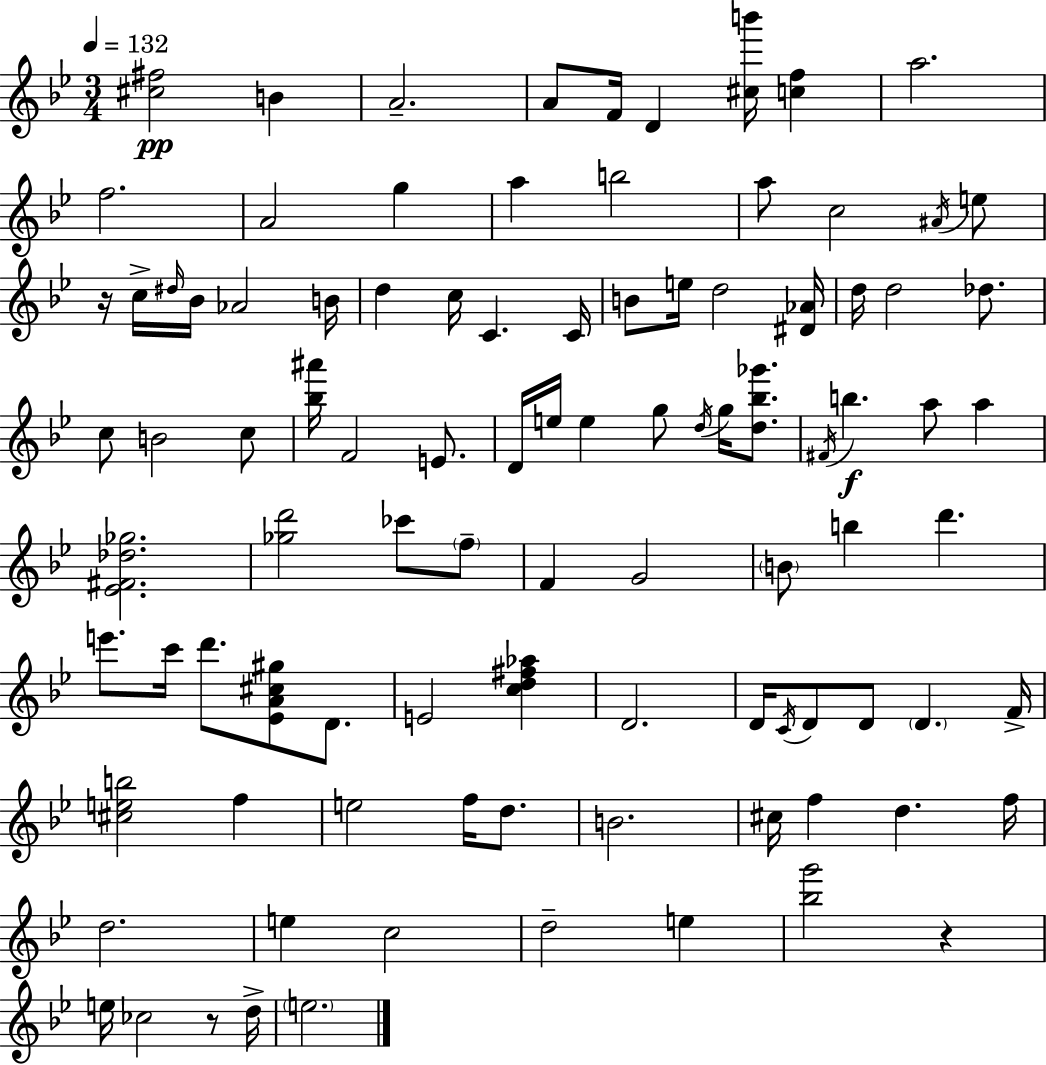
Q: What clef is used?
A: treble